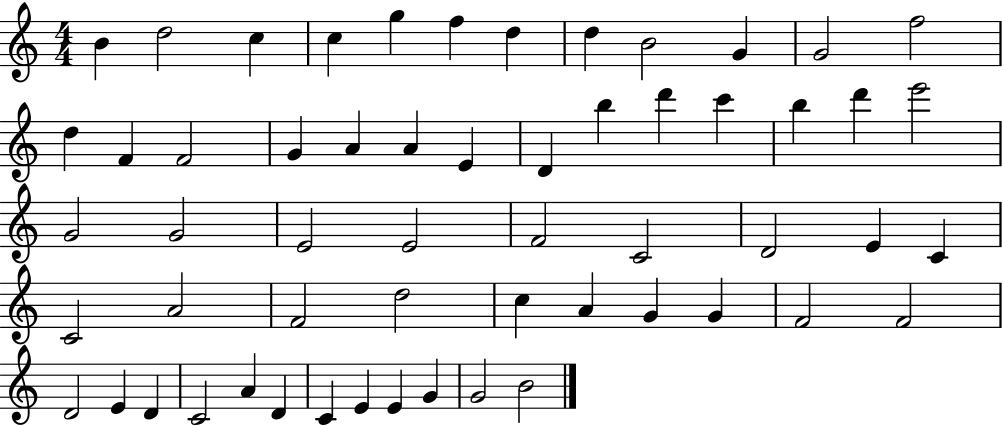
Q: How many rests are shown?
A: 0